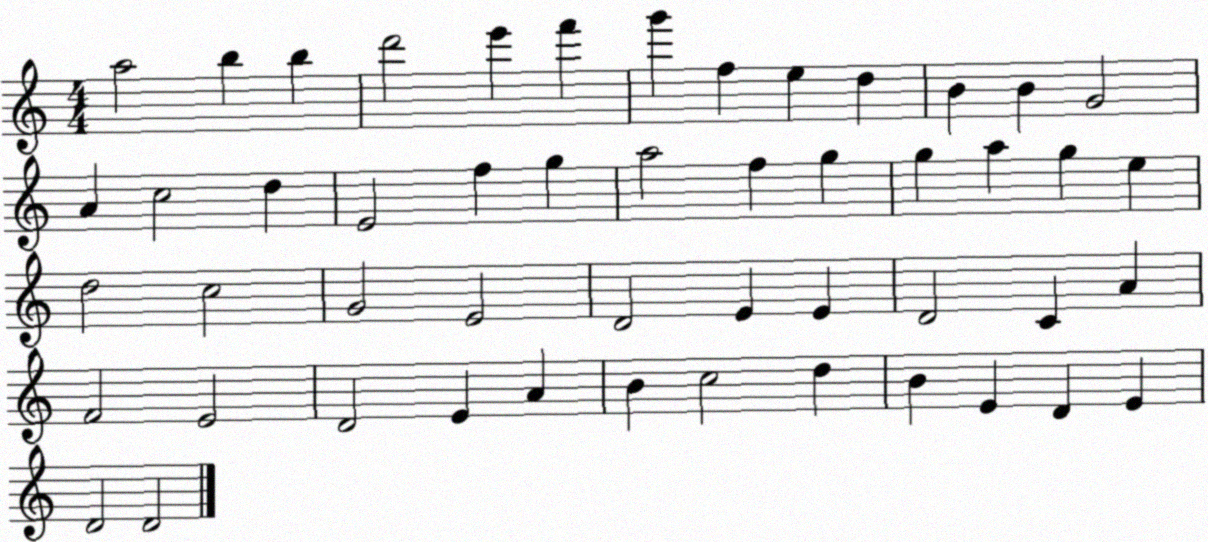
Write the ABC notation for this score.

X:1
T:
M:4/4
L:1/8
K:C
a4 b2 b2 | d'4 e'2 f'2 | g'2 f2 e2 d2 | B2 B2 G4 |
A2 c4 d2 | E4 f2 g2 | a4 f2 g2 | g2 a2 g2 e2 |
d4 c4 | G4 E4 | D4 E2 E2 | D4 C2 A2 |
F4 E4 | D4 E2 A2 | B2 c4 d2 | B2 E2 D2 E2 |
D4 D4 |]